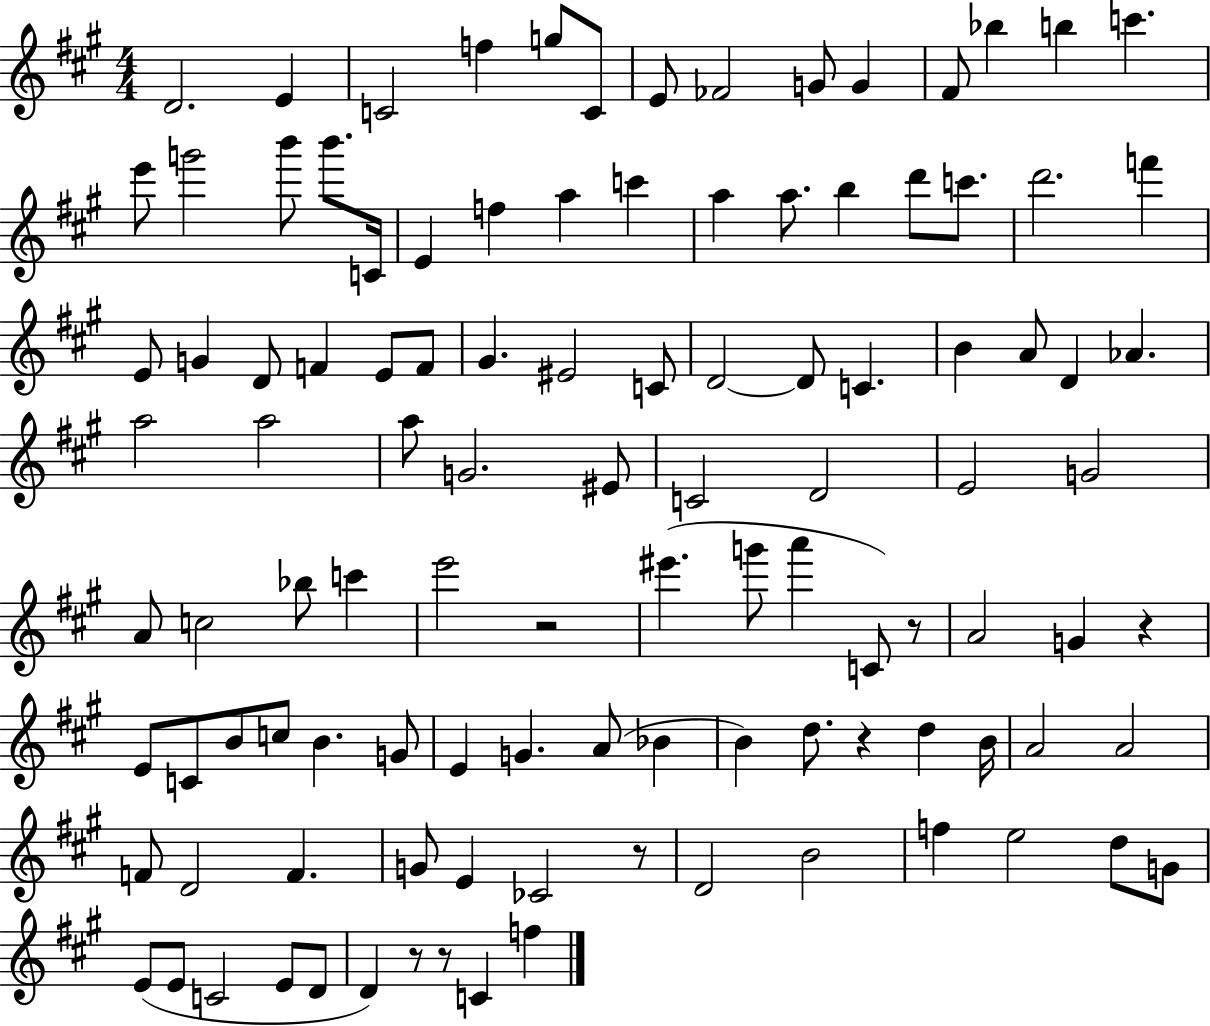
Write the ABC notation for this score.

X:1
T:
M:4/4
L:1/8
K:A
D6 E2 | =C4 =f2 =g =C | E _F4 =G =G2 | F _b2 =b2 =c'3 |
e' =g'4 b' b'3/2 =C/2 | E2 =f2 a2 =c'2 | a2 a3/2 b2 d' =c'3/2 | d'6 =f'2 |
E =G2 D =F2 E =F | G3 ^E4 =C | D4- D =C3 | B2 A D2 _A3 |
a4 a4 | a =G6 ^E | =C4 D4 | E4 =G4 |
A =c4 _b =c'2 | e'4 z4 | (^e'3 =g' a'2 =C) z | A4 =G2 z2 |
E =C B =c B3 =G | E2 =G3 (A _B2 | B2) d3/2 z2 d2 B/2 | A4 A4 |
=F D4 =F3 | =G E2 _C4 z | D4 B4 | =f2 e4 d =G |
(E E =C4 E D | D2) z z =C2 =f2 |]